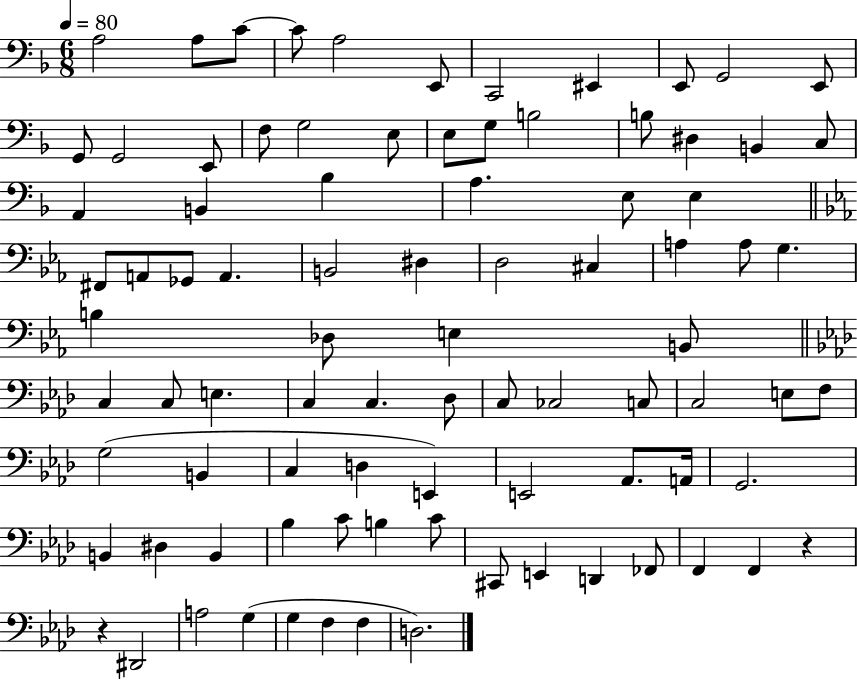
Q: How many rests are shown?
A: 2